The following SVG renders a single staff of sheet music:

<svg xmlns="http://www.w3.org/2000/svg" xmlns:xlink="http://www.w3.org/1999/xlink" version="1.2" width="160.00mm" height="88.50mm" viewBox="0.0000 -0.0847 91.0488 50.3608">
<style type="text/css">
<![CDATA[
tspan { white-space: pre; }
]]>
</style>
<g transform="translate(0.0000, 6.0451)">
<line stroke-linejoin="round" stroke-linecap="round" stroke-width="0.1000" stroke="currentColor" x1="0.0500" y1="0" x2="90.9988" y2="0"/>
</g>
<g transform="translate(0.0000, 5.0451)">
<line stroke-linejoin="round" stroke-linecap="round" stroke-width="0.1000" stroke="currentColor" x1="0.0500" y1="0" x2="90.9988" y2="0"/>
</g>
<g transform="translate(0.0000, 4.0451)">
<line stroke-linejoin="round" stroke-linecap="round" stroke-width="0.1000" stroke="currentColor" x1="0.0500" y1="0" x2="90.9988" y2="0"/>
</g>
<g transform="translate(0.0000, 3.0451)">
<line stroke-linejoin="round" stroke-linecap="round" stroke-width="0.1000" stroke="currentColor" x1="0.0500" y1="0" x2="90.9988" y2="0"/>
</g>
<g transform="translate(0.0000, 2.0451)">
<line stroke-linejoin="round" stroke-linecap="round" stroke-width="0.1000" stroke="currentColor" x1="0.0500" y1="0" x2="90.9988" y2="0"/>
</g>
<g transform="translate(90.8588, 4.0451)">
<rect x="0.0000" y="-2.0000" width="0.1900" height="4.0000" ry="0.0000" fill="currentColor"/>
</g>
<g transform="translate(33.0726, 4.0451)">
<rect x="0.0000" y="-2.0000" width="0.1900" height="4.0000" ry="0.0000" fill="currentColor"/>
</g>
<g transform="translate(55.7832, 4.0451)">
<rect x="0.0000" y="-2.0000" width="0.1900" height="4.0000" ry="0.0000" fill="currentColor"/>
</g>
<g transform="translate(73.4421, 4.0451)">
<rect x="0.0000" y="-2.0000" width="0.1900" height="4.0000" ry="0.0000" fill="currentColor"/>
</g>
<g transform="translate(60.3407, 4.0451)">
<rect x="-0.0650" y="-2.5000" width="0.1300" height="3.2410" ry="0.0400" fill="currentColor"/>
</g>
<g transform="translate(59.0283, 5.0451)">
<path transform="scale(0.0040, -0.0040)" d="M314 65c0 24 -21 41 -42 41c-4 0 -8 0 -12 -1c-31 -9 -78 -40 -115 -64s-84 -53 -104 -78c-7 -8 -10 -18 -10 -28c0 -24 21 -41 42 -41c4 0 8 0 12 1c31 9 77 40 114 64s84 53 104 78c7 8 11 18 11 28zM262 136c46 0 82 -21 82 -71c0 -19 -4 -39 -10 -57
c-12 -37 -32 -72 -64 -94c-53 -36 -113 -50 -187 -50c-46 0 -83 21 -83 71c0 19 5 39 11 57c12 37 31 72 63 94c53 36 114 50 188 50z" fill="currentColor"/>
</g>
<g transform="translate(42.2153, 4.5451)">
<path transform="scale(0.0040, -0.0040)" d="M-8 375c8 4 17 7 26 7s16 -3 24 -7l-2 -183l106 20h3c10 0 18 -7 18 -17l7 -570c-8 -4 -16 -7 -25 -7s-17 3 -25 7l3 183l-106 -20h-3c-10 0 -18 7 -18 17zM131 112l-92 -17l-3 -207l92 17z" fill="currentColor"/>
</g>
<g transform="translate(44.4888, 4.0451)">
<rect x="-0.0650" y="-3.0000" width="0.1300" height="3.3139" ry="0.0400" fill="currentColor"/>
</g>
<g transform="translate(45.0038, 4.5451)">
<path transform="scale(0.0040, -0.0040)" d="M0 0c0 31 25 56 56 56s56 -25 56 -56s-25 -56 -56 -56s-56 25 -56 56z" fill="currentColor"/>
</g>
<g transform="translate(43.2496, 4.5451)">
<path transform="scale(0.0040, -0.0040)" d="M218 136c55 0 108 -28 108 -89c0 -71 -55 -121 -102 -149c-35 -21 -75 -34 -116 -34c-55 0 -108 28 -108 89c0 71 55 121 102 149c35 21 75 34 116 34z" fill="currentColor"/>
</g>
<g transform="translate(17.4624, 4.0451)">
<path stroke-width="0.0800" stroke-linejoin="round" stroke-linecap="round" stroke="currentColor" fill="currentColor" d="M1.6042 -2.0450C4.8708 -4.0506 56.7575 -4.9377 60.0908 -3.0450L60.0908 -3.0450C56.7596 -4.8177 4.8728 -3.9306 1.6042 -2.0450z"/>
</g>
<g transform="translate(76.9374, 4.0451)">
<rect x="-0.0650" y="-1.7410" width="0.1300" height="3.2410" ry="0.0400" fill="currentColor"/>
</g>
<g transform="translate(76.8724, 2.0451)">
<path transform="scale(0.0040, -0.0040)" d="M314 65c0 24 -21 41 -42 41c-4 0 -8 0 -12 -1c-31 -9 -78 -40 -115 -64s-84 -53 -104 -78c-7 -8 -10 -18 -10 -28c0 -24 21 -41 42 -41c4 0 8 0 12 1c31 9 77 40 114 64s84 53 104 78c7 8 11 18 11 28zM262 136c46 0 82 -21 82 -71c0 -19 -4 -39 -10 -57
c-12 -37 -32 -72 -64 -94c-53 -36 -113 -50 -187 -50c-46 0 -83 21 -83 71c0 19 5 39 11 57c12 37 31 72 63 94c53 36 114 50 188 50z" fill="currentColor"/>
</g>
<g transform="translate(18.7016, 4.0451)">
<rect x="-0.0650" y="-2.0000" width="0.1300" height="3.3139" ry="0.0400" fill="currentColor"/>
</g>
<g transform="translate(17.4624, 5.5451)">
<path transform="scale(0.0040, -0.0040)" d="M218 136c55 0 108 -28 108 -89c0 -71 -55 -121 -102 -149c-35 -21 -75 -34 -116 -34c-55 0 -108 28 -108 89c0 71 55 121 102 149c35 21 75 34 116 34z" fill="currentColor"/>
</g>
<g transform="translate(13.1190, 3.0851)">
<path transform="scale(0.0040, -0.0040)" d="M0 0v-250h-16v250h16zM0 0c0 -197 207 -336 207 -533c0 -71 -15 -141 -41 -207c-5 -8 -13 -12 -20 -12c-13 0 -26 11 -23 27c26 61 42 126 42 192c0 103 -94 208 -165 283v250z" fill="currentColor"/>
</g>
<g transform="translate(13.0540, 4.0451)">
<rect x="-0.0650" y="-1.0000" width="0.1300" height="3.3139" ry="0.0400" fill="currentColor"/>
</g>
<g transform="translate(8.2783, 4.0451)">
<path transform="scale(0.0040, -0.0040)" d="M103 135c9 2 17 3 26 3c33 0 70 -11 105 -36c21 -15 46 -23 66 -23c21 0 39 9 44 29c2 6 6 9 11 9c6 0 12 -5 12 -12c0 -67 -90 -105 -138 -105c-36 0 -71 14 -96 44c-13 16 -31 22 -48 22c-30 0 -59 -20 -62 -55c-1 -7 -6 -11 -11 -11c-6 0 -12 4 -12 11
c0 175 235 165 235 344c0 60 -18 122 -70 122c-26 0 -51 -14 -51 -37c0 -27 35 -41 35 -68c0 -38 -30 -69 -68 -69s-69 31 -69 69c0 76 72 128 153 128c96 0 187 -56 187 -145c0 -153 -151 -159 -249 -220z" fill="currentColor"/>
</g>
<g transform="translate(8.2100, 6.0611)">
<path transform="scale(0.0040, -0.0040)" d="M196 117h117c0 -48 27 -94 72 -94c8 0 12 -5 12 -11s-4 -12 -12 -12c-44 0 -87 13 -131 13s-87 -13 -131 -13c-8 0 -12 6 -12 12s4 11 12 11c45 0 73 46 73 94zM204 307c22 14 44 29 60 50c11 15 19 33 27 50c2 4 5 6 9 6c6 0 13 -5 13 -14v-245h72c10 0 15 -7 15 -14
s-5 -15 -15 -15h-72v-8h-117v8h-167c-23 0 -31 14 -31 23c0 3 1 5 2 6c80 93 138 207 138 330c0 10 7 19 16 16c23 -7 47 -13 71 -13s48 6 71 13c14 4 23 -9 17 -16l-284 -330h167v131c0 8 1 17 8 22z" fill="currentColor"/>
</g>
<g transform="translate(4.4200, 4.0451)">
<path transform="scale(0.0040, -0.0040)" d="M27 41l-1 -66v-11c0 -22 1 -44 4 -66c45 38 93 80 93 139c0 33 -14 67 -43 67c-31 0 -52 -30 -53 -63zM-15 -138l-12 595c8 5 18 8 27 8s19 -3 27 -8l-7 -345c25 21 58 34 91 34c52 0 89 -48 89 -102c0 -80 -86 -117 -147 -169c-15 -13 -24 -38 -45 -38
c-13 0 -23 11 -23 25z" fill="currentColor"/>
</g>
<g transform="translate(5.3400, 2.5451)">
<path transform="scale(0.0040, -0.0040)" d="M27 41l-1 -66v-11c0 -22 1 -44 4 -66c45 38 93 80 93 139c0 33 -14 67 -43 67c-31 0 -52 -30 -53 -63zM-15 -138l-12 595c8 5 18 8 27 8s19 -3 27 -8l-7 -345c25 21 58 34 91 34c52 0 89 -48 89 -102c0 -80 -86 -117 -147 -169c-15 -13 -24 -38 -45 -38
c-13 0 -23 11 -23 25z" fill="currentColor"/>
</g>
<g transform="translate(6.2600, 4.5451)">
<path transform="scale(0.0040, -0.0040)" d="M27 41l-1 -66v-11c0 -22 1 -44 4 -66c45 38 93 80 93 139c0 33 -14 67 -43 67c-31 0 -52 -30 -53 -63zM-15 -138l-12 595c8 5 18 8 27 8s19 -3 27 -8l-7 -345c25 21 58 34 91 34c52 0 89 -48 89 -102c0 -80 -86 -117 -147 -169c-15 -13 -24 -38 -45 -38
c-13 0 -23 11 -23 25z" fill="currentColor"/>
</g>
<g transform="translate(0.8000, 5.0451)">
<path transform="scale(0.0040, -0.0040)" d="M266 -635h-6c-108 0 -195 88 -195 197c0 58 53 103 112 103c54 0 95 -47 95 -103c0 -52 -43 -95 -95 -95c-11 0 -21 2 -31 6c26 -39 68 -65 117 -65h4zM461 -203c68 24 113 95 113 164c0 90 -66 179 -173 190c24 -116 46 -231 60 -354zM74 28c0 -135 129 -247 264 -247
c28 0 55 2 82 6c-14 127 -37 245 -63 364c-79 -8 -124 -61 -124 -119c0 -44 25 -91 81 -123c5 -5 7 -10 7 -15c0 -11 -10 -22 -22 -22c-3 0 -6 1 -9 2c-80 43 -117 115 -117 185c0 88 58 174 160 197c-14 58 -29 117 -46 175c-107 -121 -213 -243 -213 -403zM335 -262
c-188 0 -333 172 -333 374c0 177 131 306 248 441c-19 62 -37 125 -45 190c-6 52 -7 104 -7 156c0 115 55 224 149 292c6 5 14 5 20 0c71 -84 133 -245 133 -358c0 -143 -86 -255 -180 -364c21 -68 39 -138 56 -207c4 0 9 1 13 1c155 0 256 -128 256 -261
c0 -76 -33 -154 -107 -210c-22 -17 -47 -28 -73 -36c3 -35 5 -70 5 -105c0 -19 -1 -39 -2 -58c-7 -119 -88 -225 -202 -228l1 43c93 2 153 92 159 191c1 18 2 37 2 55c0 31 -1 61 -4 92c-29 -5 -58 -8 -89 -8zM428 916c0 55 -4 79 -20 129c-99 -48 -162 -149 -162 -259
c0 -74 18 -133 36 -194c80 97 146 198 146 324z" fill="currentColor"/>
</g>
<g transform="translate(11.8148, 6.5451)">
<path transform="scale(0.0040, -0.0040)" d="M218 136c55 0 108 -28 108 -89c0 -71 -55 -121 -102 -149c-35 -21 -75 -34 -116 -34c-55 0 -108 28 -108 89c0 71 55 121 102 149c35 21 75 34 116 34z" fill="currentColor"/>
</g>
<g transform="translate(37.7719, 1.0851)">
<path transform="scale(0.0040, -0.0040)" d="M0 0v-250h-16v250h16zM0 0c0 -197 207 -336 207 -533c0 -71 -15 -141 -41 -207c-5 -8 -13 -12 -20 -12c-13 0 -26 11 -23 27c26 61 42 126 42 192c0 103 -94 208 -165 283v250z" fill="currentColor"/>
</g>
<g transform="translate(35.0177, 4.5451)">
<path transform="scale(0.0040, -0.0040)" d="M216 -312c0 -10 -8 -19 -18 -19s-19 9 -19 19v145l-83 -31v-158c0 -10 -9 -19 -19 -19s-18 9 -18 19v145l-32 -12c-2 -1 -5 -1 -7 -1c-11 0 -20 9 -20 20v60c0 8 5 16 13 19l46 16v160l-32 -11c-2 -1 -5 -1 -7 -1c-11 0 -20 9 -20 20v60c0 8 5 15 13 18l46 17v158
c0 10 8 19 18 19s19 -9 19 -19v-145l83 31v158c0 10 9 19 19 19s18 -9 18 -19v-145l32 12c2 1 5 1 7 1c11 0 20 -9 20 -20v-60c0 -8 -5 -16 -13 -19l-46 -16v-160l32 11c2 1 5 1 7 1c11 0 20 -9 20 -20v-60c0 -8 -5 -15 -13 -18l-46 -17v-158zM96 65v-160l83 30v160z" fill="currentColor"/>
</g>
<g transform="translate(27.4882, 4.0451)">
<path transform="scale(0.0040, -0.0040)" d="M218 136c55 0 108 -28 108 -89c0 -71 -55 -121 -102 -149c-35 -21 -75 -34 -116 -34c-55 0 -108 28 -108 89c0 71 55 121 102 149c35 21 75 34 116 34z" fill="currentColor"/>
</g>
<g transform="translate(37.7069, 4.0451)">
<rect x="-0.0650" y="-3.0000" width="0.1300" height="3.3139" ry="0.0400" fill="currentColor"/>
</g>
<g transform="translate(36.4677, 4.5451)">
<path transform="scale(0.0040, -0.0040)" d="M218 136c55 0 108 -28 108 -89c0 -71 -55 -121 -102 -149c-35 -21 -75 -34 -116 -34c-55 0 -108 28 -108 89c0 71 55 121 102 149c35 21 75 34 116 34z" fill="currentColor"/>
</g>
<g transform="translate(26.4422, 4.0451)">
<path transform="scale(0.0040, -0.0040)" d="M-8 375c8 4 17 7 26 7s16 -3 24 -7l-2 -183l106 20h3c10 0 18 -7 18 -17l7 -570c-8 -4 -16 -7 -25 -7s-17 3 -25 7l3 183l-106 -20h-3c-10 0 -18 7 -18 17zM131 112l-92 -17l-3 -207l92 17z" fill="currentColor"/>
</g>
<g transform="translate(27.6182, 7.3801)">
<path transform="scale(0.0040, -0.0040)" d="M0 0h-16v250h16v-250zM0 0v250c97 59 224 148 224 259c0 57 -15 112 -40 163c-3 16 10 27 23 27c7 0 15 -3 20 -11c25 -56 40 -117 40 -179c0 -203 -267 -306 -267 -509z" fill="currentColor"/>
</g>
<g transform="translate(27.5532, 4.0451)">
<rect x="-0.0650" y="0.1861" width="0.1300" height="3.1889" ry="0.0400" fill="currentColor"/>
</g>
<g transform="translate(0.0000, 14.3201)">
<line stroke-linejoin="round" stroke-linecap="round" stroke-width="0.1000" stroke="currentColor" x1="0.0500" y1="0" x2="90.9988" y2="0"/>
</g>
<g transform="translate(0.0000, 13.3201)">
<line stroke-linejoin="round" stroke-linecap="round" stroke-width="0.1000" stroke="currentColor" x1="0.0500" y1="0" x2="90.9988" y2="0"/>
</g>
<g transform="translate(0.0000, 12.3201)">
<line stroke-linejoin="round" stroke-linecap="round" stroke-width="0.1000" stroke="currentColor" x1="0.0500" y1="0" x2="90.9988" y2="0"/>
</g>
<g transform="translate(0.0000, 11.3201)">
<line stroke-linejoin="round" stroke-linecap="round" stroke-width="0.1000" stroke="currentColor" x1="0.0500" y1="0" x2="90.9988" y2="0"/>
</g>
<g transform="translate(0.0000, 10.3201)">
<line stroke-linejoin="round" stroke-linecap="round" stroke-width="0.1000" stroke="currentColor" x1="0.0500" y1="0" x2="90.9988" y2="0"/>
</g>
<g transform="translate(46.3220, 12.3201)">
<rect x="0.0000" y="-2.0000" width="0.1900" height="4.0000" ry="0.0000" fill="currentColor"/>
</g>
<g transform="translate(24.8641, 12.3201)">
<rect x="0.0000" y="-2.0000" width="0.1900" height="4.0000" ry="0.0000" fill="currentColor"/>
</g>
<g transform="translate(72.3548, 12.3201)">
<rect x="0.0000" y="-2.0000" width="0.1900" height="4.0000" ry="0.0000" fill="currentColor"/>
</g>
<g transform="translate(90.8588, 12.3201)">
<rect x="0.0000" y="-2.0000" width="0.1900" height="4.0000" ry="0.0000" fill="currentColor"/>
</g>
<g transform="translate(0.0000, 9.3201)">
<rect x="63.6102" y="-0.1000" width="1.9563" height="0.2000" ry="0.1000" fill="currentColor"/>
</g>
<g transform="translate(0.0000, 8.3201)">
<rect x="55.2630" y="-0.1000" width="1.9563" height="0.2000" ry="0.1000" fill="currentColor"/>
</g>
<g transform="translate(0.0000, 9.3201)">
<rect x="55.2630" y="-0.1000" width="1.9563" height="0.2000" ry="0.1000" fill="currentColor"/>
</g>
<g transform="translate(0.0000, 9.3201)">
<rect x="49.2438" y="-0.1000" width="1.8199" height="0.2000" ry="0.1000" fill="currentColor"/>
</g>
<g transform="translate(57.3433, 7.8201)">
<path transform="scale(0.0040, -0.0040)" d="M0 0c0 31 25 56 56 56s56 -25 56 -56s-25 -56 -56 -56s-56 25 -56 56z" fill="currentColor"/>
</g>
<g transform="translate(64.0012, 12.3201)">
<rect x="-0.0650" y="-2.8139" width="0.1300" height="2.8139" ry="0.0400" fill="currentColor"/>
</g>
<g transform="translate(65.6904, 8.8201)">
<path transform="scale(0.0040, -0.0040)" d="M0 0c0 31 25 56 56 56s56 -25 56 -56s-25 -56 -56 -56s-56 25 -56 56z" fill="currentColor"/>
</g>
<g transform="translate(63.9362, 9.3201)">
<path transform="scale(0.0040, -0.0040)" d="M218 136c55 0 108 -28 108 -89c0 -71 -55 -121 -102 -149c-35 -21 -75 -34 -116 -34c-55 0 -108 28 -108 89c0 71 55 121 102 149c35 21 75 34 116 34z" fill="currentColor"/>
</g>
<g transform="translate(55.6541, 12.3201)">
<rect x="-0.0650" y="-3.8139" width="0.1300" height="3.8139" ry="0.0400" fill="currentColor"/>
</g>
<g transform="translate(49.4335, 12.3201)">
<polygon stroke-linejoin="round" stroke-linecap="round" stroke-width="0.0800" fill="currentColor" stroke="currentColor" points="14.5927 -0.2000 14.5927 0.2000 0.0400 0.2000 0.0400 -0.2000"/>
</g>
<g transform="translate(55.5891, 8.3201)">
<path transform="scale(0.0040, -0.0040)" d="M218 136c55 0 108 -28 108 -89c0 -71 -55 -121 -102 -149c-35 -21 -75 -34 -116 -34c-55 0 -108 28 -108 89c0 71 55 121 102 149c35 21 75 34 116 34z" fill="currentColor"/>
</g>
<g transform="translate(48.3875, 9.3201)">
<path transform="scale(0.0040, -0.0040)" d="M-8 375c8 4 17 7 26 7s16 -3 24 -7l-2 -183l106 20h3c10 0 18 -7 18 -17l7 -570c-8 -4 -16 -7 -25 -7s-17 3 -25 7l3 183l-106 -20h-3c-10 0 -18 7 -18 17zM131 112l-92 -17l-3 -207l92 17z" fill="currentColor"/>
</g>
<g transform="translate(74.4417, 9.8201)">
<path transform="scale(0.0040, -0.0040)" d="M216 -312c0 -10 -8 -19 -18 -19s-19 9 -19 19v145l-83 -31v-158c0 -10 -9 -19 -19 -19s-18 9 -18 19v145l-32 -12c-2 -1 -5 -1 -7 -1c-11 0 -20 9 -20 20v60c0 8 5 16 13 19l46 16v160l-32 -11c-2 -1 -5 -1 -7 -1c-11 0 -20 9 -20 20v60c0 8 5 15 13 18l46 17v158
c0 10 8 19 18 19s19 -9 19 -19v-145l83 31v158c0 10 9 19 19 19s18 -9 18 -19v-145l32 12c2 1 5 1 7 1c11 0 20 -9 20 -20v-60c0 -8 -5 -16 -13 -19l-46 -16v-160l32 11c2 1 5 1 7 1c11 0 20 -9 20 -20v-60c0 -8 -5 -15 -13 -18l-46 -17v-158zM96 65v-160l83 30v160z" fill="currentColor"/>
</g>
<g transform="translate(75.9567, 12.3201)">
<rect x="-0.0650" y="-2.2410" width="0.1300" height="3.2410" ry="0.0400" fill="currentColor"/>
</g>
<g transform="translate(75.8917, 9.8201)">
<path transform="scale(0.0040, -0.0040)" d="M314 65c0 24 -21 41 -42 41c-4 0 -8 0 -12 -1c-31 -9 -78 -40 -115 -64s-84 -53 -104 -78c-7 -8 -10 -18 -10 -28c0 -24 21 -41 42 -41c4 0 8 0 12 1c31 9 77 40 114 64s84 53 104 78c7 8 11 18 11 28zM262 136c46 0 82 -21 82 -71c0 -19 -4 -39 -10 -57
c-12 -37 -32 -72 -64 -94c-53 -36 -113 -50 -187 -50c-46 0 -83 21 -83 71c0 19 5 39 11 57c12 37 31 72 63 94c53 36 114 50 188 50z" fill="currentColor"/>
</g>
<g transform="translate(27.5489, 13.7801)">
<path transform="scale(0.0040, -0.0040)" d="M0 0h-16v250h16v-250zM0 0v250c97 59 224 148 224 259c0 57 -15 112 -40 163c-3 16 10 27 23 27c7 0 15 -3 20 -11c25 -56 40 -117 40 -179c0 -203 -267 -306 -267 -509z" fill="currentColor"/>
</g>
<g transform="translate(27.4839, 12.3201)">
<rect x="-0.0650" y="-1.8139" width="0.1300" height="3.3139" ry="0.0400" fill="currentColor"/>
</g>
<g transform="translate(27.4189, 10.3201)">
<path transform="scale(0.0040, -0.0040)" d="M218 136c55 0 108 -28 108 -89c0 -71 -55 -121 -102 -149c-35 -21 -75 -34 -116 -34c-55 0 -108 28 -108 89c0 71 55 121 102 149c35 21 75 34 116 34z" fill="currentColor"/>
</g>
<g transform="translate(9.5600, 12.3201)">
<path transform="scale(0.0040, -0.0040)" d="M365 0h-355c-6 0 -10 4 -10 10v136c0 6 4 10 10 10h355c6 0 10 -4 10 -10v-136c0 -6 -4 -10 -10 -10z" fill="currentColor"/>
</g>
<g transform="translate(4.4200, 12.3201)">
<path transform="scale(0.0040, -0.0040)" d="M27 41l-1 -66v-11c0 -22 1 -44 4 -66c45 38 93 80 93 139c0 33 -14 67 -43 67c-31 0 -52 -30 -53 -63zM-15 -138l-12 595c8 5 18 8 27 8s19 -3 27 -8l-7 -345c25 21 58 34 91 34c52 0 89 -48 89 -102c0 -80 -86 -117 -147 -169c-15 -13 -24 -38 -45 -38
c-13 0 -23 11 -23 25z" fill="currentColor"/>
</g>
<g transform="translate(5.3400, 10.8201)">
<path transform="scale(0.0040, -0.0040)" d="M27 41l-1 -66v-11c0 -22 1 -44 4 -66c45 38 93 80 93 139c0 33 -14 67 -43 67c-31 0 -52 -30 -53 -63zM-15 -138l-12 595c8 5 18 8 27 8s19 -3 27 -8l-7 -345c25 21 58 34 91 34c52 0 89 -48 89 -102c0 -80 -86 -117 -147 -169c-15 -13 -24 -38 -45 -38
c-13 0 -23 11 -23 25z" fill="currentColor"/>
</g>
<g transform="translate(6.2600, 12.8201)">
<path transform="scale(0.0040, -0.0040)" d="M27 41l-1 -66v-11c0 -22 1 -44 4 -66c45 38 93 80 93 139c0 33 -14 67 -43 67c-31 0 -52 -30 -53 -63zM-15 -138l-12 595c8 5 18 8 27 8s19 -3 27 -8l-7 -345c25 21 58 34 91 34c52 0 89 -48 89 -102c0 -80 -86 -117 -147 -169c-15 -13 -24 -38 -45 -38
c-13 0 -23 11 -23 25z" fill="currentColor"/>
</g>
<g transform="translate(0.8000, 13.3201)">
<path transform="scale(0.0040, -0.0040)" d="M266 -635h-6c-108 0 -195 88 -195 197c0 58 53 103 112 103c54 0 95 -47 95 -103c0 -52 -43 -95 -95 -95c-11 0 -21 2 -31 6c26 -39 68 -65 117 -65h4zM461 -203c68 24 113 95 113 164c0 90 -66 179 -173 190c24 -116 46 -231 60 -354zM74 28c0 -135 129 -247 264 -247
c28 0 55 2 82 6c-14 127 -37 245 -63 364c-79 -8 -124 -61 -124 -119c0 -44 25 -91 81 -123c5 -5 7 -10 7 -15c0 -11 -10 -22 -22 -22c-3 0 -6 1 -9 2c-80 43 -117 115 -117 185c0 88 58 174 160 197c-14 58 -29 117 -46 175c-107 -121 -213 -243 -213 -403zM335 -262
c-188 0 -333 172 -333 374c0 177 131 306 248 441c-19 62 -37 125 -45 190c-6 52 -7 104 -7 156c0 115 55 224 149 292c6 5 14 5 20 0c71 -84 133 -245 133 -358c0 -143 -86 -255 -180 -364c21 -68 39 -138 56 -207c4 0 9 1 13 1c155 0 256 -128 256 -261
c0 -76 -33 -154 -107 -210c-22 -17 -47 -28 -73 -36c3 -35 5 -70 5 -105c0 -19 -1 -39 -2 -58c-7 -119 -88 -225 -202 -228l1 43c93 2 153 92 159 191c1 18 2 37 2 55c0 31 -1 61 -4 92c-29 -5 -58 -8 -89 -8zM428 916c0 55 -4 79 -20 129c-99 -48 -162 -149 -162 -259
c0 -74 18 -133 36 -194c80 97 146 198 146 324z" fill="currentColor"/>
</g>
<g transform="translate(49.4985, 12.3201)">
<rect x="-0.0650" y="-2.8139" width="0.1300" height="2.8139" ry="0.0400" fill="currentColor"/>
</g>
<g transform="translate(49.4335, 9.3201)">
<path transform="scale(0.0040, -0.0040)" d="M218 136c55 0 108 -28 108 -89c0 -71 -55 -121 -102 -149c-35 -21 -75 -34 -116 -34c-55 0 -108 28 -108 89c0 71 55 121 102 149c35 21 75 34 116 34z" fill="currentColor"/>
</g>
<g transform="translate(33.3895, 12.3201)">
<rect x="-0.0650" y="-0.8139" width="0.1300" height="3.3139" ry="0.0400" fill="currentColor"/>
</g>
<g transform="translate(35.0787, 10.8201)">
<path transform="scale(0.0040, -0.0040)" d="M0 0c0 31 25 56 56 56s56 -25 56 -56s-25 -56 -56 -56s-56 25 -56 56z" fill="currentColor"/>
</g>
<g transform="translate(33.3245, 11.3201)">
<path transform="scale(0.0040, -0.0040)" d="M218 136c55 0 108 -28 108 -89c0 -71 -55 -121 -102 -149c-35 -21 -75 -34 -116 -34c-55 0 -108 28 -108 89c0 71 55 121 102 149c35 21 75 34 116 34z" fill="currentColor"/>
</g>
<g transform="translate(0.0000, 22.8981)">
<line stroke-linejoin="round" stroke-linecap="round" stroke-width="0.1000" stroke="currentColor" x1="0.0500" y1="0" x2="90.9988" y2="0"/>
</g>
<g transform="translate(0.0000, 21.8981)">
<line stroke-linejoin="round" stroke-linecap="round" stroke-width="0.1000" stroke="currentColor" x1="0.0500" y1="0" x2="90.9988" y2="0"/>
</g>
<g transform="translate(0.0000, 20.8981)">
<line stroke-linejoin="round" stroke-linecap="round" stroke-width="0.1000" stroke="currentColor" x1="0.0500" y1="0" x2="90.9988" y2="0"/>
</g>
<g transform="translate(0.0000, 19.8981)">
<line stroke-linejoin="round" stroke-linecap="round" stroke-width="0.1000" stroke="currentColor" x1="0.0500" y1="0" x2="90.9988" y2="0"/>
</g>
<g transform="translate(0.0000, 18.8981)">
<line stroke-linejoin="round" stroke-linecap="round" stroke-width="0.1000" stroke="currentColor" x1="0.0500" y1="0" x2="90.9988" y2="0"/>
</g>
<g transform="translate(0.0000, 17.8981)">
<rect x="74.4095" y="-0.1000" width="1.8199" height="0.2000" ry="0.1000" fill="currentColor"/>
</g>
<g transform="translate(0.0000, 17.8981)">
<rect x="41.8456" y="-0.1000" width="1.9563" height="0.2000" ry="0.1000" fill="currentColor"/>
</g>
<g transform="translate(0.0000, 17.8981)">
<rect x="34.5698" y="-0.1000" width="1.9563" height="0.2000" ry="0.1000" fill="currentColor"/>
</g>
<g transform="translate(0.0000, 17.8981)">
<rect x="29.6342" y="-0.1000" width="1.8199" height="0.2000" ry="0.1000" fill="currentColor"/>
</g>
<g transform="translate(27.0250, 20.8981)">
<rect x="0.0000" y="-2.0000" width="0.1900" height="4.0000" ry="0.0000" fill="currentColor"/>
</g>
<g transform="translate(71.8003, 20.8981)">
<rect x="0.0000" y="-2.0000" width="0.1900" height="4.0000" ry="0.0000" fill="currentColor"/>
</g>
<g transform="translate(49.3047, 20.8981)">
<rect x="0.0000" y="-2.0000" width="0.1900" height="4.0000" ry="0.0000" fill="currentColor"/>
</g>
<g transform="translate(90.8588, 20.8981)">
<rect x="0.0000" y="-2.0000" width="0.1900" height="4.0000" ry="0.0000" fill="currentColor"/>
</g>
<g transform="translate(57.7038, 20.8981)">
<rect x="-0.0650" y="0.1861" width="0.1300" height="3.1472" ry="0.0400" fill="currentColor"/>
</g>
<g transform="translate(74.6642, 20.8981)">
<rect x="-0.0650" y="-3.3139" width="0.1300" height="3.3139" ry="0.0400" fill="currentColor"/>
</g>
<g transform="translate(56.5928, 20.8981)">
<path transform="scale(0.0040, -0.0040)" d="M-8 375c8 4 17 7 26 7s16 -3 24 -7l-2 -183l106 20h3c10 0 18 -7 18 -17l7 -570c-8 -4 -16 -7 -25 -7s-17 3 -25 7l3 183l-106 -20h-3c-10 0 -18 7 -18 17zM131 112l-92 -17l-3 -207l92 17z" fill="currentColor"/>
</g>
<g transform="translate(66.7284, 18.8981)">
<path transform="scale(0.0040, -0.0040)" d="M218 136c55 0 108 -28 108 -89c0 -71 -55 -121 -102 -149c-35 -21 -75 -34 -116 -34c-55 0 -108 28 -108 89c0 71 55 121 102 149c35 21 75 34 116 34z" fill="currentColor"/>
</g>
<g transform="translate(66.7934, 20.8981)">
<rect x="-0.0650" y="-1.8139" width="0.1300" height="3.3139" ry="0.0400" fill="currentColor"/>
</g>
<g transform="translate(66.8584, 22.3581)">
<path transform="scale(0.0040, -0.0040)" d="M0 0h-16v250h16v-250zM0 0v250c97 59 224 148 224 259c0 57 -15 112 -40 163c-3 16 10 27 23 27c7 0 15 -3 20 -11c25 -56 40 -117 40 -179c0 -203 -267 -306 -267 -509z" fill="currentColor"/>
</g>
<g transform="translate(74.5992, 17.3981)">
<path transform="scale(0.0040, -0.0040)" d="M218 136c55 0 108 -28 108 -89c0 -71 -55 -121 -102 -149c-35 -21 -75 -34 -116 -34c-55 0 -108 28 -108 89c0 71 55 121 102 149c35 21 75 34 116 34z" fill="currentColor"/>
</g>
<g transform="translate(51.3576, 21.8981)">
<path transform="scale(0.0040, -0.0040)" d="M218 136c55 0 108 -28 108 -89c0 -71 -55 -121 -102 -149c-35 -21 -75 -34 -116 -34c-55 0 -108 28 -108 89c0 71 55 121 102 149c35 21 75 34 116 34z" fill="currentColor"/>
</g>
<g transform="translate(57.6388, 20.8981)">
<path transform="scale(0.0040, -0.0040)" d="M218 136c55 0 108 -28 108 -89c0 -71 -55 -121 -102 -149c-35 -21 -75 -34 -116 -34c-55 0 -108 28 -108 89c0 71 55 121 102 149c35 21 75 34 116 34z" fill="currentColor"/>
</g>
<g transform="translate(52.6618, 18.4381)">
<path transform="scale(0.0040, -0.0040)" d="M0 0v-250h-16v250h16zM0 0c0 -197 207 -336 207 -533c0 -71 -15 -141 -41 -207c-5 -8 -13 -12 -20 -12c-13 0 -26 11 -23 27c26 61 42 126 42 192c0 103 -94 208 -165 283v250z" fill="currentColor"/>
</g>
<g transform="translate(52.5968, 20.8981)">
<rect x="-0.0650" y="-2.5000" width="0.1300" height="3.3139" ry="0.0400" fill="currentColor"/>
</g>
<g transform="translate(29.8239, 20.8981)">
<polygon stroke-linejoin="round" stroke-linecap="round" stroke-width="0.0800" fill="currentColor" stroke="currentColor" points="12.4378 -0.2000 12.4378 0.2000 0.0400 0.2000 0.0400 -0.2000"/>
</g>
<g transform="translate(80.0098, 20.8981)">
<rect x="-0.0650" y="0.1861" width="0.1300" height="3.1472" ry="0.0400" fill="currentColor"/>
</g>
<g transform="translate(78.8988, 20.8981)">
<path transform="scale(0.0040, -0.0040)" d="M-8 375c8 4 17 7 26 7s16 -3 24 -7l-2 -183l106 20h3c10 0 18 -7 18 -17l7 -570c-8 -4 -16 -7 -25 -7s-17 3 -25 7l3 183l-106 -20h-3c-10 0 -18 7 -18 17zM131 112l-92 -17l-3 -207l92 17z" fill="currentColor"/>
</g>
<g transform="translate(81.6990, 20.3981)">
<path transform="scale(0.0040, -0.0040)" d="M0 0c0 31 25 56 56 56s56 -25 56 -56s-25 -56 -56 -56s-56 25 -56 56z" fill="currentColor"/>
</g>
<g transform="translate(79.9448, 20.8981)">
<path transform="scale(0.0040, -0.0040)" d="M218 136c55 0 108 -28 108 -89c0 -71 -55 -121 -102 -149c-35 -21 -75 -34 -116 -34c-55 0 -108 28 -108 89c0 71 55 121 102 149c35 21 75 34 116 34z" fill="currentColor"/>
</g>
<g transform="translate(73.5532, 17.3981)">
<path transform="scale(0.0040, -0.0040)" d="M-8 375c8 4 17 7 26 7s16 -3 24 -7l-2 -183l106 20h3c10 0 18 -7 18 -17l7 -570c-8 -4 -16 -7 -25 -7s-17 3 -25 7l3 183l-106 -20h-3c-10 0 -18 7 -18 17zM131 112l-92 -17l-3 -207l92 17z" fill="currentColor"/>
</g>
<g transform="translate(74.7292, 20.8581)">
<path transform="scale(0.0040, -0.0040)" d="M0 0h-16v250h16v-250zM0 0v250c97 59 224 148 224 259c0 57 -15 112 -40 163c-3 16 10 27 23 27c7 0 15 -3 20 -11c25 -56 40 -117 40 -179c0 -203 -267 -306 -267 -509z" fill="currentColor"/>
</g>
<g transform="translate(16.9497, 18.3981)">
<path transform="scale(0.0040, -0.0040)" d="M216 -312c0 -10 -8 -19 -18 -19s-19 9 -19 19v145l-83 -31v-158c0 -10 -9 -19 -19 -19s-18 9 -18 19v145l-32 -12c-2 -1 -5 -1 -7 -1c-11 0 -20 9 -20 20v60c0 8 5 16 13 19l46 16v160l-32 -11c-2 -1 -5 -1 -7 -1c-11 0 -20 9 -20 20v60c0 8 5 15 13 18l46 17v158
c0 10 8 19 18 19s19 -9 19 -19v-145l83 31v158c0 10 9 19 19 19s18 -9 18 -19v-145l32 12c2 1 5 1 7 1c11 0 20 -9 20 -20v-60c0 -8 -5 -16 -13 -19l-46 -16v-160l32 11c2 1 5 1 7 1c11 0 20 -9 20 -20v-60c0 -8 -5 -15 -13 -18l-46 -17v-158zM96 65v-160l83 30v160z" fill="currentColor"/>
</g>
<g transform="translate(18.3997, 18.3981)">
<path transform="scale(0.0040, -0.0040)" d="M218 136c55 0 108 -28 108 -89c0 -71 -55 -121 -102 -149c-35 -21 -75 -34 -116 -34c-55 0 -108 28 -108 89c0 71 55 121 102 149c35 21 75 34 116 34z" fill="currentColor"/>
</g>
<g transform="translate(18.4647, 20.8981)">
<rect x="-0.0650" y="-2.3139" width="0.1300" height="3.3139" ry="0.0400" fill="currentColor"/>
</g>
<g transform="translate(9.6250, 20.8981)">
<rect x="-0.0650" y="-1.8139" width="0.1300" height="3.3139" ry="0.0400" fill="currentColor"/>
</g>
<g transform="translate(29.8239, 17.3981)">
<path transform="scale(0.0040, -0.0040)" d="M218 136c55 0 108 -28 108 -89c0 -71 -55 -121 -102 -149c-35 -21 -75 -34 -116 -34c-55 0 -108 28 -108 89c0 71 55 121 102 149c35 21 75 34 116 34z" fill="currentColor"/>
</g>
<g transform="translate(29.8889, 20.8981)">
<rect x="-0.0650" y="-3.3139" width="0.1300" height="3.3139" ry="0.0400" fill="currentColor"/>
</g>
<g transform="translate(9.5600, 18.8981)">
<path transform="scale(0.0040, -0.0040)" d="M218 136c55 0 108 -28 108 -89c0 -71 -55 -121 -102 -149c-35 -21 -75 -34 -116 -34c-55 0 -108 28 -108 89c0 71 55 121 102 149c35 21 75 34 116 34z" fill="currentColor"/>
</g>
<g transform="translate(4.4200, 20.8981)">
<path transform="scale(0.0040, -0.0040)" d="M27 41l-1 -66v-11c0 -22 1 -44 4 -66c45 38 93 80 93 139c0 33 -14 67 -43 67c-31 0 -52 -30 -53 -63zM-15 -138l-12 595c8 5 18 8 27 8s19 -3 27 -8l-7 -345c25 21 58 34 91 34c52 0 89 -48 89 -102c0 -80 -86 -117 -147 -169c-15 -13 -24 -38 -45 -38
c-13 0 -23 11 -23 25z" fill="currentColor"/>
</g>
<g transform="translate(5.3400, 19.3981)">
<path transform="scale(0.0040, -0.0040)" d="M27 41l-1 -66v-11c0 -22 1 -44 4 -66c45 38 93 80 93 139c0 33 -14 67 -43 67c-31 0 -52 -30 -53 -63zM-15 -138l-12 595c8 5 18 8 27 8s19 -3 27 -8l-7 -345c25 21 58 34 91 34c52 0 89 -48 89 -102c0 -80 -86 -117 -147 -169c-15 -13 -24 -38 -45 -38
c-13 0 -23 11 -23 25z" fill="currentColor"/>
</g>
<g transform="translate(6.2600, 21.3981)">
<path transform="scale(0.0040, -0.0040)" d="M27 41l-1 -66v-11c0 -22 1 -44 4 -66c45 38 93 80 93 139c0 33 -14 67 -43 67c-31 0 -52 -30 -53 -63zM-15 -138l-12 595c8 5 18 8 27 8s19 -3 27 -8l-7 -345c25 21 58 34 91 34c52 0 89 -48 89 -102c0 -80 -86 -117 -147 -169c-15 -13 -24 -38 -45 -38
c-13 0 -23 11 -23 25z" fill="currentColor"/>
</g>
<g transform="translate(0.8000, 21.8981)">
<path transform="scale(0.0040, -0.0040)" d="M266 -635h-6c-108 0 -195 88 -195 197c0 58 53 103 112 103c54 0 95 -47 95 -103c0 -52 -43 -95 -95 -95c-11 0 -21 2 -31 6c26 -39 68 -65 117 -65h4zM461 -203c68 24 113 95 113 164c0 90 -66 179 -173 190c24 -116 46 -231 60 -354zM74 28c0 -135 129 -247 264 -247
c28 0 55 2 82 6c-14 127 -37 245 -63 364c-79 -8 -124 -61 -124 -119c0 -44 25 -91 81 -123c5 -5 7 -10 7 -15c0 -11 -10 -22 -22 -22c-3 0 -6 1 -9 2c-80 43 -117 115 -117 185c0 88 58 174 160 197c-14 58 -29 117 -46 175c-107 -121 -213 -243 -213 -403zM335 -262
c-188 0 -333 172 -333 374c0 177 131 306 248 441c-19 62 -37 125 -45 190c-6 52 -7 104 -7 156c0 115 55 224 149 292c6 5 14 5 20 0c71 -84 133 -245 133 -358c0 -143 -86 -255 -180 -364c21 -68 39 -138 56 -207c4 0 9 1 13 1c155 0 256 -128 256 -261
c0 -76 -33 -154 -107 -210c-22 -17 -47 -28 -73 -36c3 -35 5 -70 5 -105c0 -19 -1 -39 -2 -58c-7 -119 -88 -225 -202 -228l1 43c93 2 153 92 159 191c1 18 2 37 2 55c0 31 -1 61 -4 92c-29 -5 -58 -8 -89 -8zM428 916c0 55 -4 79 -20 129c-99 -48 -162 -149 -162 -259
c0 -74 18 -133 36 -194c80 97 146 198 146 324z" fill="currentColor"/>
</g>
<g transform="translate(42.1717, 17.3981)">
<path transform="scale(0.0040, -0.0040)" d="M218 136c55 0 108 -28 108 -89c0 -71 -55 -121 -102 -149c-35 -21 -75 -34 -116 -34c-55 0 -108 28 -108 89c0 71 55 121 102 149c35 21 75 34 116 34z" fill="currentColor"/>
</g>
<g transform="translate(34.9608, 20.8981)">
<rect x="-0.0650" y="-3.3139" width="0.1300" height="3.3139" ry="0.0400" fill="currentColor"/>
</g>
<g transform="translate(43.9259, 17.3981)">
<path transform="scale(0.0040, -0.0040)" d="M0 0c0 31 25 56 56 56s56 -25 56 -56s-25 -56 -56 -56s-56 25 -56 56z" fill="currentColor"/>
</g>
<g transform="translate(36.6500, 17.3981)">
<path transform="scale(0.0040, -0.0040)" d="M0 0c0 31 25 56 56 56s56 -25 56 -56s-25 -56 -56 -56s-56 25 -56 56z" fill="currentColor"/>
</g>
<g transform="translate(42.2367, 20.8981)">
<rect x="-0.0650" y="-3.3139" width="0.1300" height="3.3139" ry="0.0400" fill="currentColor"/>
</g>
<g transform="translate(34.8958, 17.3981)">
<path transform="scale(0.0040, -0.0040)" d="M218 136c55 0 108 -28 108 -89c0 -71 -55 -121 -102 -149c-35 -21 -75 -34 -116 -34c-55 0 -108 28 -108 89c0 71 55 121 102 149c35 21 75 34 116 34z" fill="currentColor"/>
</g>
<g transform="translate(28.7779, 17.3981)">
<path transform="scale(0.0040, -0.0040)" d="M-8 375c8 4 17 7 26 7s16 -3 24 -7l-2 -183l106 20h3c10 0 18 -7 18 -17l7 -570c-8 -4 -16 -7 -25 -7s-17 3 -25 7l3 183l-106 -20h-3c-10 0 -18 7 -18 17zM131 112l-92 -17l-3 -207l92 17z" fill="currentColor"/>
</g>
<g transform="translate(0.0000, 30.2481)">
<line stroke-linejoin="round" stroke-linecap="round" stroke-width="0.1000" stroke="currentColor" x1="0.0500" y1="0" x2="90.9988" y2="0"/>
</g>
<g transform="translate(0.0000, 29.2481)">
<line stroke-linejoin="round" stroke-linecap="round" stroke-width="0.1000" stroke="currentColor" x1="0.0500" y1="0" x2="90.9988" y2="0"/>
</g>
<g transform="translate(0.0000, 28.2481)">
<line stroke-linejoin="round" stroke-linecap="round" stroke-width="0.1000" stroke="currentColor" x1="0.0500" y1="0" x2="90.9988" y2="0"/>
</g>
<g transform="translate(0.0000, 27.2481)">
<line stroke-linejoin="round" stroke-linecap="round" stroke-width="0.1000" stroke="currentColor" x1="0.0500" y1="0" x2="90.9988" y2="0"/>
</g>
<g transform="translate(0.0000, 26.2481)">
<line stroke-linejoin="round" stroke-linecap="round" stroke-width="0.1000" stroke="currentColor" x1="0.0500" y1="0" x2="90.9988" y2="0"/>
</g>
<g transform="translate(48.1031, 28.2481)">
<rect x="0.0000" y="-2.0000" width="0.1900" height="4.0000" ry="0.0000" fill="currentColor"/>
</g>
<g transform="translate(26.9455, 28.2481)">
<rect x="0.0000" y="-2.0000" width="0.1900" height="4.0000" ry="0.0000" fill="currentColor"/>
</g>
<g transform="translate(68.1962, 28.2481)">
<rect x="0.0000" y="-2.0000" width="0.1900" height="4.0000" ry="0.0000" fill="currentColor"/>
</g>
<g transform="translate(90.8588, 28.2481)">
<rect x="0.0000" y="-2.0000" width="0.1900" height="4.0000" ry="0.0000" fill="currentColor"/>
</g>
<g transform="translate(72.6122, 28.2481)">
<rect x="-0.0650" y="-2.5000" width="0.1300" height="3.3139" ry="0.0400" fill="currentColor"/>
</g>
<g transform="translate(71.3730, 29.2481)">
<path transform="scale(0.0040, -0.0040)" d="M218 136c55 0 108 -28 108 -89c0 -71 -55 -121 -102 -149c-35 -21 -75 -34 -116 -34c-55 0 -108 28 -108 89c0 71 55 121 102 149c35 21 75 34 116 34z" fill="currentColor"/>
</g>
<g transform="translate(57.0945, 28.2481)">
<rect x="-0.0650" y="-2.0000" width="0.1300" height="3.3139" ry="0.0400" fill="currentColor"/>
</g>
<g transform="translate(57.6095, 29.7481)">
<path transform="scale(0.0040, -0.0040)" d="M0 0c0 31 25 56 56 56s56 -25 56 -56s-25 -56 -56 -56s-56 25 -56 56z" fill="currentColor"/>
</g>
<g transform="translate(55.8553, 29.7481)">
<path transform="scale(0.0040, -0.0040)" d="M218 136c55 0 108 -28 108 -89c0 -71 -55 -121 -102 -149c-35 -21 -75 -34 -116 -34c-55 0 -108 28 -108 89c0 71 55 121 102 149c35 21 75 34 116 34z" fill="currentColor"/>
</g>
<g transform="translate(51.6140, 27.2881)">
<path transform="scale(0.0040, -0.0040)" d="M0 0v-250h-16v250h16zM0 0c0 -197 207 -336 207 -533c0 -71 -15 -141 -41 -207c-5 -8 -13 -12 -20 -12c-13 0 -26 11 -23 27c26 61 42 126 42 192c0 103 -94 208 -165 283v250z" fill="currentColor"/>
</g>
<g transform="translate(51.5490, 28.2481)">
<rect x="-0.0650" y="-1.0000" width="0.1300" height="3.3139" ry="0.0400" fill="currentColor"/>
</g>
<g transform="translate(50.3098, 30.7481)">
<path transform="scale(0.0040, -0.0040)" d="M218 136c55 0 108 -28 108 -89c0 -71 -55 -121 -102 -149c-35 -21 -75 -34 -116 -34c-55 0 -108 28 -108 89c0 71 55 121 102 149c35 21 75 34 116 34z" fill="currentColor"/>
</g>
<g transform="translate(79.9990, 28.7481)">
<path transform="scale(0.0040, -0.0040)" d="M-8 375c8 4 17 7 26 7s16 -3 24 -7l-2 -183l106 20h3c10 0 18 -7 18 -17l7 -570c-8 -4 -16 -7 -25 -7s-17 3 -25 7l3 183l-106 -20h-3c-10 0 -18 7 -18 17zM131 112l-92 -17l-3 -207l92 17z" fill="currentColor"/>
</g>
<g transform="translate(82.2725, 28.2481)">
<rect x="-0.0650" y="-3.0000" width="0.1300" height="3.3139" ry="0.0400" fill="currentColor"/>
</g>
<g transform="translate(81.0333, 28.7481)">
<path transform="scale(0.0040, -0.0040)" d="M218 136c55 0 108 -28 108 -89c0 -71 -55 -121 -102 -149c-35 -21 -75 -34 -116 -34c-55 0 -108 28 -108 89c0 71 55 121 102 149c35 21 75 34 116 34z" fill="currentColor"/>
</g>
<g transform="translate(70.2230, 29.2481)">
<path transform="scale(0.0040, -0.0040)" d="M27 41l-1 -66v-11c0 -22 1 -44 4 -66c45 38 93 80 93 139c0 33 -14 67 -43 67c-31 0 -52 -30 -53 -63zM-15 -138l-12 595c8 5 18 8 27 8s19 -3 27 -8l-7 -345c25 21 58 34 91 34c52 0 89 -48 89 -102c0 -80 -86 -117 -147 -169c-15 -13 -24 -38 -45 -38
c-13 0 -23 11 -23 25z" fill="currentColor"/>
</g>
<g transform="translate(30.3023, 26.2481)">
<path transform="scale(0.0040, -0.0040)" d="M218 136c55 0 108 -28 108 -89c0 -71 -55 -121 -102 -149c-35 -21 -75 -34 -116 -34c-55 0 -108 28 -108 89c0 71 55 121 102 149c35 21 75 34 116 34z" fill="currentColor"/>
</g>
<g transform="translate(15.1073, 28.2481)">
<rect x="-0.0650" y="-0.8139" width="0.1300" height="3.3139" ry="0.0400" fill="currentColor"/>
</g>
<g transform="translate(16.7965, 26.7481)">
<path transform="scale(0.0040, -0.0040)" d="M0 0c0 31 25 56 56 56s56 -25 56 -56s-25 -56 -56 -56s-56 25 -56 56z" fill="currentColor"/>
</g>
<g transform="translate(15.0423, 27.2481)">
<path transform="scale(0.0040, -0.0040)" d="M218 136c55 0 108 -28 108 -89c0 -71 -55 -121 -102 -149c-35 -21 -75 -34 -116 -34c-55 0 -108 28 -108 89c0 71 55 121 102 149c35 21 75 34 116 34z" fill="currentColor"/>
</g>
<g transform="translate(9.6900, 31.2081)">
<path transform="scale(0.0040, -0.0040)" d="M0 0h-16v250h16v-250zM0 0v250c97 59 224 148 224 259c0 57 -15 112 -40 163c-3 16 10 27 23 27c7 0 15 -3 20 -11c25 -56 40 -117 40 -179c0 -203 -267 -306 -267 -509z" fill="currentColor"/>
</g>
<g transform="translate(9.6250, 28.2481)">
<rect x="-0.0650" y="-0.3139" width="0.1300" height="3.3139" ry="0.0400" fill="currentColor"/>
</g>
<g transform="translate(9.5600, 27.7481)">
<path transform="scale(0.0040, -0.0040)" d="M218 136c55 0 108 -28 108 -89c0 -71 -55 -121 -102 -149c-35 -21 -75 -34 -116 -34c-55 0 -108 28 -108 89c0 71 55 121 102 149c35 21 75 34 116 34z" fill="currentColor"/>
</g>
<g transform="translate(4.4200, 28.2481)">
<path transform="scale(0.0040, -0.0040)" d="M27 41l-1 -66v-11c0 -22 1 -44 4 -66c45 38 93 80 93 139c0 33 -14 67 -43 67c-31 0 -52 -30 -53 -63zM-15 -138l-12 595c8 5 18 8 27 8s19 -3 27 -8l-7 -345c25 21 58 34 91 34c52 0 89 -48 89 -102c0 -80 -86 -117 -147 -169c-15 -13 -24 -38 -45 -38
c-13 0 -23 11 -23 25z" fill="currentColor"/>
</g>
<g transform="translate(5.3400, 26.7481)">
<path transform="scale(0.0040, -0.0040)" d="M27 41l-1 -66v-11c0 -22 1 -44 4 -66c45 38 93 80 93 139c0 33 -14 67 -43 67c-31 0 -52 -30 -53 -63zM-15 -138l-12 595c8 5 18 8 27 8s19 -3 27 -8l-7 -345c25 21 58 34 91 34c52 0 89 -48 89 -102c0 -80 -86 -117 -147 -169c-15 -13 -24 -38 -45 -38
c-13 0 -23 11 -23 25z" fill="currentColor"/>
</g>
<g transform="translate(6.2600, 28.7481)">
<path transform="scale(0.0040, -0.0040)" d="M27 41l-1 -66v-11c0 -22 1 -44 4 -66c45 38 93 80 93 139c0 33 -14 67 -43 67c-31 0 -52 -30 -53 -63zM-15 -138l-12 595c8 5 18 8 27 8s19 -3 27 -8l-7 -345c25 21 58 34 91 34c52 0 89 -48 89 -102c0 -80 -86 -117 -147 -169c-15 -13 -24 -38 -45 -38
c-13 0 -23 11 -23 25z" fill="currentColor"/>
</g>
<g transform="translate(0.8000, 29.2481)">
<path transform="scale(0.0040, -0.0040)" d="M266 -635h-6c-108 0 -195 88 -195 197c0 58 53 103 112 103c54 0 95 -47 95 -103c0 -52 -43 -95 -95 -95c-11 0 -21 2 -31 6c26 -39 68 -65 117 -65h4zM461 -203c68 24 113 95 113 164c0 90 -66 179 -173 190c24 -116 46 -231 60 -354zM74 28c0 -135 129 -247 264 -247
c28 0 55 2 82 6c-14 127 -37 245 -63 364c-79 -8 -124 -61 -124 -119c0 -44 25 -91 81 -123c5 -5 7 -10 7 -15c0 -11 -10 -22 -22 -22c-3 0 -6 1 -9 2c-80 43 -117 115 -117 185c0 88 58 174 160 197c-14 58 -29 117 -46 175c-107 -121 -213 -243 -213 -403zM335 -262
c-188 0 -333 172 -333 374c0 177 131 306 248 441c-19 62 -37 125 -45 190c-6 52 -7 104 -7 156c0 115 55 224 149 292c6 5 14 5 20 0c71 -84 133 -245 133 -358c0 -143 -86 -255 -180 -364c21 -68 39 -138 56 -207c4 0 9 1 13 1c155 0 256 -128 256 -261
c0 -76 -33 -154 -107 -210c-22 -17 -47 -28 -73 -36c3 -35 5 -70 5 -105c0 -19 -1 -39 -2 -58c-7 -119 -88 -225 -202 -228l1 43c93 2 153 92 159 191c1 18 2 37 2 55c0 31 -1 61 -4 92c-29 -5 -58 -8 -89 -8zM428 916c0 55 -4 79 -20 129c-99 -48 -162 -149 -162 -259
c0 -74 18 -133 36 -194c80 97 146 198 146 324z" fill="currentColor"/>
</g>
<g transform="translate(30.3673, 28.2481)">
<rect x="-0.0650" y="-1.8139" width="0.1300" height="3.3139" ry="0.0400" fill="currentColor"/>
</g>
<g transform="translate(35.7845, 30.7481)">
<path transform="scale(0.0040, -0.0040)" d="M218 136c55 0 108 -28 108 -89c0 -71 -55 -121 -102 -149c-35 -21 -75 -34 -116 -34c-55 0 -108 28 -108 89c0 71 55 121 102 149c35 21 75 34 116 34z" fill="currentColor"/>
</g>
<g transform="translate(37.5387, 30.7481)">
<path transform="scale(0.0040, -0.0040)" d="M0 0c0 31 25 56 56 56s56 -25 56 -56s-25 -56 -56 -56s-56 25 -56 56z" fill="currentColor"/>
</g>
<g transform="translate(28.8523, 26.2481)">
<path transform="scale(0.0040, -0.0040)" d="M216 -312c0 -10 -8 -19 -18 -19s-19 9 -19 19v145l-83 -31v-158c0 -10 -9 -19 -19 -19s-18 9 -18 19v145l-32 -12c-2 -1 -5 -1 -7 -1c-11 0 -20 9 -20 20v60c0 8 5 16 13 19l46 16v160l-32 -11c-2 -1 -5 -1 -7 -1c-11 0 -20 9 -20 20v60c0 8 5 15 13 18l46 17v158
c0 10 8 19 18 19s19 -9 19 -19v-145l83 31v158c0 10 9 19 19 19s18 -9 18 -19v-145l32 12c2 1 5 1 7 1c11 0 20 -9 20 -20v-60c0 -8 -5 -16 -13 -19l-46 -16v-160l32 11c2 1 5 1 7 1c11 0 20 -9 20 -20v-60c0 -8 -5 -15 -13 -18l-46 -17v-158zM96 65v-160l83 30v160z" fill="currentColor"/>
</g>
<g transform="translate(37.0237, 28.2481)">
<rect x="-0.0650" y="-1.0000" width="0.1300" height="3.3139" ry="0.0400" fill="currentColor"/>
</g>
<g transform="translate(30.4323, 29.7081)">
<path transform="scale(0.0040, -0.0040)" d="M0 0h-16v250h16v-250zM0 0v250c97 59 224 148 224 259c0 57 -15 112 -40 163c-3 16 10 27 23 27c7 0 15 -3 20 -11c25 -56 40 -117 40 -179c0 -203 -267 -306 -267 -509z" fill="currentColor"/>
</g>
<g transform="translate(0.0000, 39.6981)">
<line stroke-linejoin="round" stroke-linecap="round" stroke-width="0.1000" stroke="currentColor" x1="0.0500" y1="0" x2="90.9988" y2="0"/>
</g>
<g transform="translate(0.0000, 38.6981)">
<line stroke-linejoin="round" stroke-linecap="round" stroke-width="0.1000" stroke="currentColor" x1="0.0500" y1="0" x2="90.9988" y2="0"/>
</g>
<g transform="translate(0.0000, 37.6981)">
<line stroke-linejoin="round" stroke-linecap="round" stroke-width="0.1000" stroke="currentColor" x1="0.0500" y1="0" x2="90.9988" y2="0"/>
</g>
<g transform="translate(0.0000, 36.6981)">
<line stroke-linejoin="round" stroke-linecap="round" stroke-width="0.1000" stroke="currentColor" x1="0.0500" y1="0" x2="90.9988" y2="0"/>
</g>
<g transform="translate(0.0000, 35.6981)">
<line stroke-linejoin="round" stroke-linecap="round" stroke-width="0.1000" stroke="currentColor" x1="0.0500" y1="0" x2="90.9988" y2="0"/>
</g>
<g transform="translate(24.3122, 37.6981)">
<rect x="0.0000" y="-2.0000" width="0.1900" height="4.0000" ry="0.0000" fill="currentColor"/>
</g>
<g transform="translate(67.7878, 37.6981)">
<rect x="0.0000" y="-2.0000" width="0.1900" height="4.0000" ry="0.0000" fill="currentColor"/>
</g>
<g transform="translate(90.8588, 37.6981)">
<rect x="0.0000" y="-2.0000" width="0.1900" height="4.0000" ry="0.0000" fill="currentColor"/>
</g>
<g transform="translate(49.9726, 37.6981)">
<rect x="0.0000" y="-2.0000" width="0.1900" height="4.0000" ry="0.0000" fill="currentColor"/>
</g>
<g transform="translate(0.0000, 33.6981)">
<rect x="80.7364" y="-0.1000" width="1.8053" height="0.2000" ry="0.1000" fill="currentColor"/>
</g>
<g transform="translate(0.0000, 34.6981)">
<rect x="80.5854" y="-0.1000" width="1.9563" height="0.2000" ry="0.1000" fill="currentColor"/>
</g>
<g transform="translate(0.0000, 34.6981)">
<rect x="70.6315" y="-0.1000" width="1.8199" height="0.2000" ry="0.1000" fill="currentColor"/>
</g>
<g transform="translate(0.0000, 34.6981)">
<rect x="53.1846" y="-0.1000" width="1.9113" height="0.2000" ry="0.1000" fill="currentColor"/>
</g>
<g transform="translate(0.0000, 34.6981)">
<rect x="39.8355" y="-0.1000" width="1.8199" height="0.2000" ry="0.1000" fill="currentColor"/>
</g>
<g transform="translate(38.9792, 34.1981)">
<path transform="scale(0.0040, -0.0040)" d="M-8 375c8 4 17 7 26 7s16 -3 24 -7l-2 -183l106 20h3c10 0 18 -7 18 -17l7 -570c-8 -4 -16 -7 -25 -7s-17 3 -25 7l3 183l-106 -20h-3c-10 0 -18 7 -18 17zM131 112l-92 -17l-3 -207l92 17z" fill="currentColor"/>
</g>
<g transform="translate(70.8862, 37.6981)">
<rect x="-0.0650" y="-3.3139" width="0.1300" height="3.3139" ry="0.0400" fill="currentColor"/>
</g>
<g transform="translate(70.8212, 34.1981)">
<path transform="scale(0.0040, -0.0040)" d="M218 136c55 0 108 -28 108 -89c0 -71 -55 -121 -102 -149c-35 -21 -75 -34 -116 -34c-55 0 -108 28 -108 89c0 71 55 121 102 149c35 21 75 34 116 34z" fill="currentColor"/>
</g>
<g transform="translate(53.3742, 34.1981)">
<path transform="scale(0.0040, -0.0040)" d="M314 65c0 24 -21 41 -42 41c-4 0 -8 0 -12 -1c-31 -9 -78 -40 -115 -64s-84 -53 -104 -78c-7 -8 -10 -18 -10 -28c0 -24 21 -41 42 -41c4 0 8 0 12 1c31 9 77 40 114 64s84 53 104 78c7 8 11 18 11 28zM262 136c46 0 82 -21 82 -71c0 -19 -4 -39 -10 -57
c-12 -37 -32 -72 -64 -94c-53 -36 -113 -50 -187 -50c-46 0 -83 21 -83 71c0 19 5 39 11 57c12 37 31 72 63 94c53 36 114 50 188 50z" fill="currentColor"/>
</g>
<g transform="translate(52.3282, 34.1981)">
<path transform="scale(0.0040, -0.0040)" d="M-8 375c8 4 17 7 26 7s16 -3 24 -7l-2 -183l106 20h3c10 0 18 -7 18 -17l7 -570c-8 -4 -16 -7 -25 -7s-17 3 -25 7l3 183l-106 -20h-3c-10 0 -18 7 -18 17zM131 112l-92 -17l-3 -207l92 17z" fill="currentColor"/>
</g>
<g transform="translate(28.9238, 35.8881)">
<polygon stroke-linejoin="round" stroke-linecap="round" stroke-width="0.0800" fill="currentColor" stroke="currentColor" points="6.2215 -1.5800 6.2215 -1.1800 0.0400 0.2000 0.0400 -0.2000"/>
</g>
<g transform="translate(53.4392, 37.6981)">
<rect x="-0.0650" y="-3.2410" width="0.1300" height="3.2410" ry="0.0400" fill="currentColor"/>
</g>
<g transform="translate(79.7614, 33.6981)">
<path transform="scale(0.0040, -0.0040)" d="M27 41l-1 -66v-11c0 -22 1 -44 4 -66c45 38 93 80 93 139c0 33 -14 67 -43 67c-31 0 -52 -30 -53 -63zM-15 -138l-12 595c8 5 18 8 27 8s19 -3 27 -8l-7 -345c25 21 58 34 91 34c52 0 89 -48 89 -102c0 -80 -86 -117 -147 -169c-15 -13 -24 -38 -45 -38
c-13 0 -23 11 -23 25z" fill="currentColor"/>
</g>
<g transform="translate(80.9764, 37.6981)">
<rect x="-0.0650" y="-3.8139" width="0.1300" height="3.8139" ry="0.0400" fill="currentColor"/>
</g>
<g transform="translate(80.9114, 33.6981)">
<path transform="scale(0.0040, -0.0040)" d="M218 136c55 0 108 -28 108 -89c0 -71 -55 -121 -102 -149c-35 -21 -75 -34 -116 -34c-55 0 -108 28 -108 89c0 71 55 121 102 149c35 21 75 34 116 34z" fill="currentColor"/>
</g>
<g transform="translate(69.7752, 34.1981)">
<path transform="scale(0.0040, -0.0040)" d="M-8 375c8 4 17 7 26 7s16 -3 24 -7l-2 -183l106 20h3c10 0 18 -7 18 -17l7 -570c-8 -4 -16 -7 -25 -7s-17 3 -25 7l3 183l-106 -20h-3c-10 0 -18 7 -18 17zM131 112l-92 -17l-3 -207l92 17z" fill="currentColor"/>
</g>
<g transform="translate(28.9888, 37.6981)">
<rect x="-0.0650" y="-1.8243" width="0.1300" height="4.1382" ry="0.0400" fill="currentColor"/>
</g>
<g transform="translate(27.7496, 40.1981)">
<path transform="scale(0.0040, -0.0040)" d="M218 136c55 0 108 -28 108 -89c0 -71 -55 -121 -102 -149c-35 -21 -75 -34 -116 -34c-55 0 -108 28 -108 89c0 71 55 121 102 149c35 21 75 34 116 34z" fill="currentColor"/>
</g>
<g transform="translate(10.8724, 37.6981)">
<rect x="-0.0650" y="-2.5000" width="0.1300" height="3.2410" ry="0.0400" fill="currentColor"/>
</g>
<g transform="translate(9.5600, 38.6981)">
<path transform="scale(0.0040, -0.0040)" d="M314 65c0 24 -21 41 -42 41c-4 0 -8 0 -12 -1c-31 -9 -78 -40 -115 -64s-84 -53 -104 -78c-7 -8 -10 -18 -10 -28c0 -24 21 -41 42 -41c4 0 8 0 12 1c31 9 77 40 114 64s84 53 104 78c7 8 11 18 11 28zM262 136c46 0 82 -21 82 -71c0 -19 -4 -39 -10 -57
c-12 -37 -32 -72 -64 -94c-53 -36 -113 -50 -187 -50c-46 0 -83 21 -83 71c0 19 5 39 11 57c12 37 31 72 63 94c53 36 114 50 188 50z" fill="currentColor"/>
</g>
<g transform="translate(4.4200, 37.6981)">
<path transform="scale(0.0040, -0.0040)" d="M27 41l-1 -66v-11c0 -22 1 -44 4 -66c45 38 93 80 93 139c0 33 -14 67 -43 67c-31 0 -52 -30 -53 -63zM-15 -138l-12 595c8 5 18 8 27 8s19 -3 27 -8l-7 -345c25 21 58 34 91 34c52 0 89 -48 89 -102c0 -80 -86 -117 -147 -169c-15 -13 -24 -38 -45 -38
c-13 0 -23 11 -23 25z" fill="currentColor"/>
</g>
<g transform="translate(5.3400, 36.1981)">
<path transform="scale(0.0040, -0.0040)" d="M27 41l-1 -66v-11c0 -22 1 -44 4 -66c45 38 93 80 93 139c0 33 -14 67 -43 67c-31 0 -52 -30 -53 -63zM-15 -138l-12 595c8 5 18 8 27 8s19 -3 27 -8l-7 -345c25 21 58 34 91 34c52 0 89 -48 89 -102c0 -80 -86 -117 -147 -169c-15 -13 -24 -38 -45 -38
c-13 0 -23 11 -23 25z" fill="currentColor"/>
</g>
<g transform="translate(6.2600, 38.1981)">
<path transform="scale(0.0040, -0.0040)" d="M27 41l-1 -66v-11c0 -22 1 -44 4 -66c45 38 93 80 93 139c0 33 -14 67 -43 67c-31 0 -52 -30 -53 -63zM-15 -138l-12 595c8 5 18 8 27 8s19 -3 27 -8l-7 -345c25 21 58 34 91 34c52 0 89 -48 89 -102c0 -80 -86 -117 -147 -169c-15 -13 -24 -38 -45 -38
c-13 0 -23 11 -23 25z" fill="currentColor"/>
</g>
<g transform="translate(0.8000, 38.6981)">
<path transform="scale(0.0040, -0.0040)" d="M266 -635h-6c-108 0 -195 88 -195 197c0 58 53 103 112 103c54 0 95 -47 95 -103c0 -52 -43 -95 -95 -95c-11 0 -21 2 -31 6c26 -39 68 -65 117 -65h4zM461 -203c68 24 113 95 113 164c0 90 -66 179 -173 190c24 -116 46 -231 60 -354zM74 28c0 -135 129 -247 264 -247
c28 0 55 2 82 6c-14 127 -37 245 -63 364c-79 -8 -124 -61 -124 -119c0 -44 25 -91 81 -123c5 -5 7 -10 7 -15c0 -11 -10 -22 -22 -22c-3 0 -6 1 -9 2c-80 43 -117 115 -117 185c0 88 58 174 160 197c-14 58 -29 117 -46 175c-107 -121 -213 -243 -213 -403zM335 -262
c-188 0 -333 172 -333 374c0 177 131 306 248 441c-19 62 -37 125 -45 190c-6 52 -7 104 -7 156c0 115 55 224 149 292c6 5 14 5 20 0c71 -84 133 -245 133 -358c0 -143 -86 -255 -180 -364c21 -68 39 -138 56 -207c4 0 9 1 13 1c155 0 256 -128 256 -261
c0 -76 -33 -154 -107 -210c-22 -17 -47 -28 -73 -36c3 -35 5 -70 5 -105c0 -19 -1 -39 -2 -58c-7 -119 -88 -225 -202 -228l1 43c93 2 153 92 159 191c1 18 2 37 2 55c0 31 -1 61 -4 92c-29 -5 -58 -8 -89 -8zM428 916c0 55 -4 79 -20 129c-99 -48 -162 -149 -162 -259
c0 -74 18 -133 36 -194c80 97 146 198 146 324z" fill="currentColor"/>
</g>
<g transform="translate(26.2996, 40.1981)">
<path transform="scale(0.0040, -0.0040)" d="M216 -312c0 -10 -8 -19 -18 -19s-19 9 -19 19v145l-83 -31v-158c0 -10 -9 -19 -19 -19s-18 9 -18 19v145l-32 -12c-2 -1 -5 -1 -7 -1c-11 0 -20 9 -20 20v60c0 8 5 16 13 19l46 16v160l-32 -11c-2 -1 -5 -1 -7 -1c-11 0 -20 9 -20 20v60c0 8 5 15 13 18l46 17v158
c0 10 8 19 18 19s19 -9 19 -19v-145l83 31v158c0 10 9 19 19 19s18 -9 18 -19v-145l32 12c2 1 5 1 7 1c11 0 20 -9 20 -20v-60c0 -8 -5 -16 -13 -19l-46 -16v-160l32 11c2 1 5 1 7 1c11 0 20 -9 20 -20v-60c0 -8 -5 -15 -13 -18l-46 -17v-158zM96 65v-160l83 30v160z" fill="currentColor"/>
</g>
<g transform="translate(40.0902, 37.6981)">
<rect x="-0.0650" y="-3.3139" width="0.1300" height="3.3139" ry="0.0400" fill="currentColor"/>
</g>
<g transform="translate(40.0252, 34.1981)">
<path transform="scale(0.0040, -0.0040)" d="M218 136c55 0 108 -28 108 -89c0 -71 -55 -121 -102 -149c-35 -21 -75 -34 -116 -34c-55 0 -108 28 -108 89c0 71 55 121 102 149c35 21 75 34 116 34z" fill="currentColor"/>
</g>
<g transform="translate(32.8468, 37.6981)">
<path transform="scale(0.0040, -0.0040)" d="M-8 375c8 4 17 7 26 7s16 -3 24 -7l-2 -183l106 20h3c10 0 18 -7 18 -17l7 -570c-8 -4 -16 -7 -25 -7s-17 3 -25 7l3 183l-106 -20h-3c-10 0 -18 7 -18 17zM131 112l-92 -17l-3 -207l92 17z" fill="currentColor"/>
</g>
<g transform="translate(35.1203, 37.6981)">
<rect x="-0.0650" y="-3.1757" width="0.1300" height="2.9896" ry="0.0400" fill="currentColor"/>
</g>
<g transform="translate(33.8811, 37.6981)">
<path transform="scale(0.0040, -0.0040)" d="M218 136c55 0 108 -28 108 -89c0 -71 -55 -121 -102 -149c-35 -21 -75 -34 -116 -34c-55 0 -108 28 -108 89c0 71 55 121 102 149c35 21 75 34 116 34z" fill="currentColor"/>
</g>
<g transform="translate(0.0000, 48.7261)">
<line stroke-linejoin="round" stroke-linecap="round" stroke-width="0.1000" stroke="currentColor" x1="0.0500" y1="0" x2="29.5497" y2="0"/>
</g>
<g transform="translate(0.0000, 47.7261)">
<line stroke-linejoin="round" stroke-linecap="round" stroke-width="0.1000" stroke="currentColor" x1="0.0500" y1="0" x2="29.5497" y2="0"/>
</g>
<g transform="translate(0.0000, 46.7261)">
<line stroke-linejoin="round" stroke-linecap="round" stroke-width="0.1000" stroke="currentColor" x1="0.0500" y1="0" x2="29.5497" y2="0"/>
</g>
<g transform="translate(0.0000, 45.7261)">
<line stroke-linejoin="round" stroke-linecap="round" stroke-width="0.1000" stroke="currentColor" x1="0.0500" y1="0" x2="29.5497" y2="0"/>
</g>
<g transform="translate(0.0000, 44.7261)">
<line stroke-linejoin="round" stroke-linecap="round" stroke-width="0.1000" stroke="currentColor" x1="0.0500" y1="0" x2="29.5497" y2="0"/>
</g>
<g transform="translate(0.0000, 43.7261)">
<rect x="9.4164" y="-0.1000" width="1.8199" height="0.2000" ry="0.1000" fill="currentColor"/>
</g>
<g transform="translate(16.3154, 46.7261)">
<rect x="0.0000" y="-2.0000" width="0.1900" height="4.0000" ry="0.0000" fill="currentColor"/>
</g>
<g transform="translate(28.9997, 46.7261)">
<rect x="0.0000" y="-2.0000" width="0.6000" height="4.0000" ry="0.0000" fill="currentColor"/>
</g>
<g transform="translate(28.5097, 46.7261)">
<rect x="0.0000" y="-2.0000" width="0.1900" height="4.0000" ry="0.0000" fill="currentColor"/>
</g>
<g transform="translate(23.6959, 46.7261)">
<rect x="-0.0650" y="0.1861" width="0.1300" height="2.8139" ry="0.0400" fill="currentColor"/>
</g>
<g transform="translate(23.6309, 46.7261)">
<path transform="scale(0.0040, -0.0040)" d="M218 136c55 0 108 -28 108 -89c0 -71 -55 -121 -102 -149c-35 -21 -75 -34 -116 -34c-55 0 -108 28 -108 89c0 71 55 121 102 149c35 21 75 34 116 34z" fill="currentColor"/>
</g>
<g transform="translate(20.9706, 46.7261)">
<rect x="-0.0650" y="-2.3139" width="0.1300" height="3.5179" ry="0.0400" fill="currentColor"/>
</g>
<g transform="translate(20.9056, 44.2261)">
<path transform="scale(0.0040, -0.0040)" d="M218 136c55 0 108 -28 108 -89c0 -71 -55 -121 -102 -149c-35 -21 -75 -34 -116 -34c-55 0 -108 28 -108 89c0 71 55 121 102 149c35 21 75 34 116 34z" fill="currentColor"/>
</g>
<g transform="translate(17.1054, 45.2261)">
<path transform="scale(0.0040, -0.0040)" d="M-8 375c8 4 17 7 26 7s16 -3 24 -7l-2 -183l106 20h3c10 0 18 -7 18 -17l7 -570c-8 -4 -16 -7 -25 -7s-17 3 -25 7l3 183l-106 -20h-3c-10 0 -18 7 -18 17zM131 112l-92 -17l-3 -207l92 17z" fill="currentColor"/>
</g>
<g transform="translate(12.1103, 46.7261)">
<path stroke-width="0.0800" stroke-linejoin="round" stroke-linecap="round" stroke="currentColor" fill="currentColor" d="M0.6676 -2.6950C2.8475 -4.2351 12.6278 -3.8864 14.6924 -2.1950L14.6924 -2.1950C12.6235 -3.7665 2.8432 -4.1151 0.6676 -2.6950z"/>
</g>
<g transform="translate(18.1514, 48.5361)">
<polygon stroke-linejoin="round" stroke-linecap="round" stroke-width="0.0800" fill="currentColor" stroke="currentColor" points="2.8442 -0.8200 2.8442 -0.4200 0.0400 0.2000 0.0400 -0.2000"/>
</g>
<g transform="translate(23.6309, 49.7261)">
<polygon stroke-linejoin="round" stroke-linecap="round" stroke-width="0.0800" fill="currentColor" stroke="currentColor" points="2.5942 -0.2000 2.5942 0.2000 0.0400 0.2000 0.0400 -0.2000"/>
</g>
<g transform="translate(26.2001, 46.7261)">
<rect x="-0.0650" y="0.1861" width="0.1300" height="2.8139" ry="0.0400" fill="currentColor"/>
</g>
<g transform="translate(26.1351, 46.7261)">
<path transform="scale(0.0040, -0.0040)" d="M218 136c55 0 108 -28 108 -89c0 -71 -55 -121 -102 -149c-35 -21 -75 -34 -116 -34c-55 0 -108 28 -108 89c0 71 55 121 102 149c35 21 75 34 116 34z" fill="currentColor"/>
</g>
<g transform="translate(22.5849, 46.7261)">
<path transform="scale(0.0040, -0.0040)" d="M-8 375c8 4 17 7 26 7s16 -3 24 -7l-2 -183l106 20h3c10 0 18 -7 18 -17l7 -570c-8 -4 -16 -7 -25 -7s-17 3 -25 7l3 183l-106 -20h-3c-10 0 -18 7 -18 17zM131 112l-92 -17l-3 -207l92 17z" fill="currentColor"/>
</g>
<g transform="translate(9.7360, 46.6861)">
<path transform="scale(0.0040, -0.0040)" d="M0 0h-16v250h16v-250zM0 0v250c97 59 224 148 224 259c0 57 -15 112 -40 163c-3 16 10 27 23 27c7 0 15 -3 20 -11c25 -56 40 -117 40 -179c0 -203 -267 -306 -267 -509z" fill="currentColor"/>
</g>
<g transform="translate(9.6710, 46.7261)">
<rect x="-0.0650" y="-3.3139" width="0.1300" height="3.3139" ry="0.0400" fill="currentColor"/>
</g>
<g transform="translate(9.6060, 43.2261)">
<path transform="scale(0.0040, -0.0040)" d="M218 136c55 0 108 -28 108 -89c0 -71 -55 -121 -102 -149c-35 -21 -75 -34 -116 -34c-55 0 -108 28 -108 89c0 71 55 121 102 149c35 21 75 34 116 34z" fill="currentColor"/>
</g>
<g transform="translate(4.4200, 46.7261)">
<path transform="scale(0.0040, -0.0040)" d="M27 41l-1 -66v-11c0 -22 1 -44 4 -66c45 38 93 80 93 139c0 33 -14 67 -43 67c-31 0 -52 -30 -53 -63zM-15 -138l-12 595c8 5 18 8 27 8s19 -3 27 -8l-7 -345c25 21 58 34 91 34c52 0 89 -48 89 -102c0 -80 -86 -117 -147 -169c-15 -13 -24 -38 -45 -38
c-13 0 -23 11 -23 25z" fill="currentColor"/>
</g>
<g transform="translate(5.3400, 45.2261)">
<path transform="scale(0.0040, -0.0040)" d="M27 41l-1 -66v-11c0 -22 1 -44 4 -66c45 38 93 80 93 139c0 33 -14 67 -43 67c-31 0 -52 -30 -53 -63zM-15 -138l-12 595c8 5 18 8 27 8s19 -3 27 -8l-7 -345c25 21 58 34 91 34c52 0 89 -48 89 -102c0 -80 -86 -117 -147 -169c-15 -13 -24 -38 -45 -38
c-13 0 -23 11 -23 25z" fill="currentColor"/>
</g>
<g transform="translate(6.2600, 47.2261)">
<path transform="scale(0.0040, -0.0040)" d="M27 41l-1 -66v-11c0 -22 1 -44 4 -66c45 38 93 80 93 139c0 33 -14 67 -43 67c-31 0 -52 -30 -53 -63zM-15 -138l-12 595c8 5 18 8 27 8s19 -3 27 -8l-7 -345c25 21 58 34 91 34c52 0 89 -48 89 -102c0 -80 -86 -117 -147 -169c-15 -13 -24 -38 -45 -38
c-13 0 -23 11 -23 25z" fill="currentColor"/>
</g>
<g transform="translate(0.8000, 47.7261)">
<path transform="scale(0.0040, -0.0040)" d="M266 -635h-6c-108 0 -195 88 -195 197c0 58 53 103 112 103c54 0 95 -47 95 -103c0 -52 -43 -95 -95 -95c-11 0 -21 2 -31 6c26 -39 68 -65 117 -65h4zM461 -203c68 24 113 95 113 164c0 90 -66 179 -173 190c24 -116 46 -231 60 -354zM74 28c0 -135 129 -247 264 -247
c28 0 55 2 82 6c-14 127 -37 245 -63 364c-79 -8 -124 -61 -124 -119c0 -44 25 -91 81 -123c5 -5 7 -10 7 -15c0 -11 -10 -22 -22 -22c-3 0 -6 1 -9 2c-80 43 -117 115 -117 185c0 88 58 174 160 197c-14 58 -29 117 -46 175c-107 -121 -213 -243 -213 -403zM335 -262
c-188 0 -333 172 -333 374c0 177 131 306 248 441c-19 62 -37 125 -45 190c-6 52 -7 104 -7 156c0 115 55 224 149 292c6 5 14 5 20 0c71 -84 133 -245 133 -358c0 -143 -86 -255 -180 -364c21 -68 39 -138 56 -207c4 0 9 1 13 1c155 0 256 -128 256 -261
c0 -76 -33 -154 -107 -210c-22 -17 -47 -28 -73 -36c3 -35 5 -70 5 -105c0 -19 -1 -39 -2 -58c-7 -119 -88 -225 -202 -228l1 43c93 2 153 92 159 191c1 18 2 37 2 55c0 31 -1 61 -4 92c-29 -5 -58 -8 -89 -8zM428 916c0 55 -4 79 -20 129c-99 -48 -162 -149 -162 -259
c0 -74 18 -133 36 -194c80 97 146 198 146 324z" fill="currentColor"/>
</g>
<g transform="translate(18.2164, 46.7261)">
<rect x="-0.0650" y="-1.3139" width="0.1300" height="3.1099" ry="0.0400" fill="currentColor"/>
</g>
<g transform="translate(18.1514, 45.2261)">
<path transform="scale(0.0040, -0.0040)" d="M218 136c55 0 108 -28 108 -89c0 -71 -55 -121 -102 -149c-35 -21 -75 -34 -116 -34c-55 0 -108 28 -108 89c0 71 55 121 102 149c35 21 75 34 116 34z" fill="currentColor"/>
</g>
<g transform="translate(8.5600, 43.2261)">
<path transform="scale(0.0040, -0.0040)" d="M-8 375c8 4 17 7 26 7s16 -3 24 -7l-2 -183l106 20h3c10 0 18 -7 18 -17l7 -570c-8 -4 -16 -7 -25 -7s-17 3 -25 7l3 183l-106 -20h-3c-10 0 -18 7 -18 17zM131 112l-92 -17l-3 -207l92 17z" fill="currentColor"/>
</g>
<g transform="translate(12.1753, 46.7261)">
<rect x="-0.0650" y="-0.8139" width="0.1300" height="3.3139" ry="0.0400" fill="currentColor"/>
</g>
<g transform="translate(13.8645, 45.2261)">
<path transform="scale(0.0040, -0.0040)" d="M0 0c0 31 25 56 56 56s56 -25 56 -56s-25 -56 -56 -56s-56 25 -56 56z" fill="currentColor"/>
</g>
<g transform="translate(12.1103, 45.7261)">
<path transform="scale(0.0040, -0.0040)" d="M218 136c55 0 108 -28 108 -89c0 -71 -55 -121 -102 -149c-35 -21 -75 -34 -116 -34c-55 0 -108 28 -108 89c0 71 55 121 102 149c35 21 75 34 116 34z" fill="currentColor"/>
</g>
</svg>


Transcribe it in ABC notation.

X:1
T:
M:2/4
L:1/8
K:Eb
D (F2 =B | ^A =A3 | G4 | f4) |
z4 | f d3 | =a c'3/2 =a3/2 | ^g4 |
f2 ^g2 | =b =b3/2 =b3/2 | G =B2 f | =b =B3 |
c d3 | ^f D3 | D F3 | _G2 =A2 |
G4 | ^D =B =b2 | =b4 | =b2 _c'2 |
=b (d3 | =e g =B =B) |]